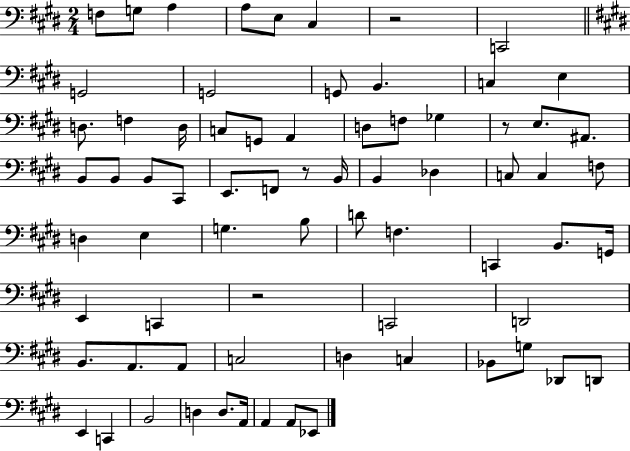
X:1
T:
M:2/4
L:1/8
K:E clef=bass
=F, =G, A,2 | A, E, C,2 | z4 | =C,,4 ||
K:E clef=bass
=G,,4 | =G,,4 | =G,, B,,3 | =C,2 E,2 |
=D,3/2 =F,2 =D,/2 | =C, =G,, A,,2 | =D, =F, _G,2 | z E,3/2 ^A,,3/2 |
B,, B,, B,, C,, | E,,3/2 =F,, z B,,/2 | B,,2 _D,2 | =C, =C,2 =F, |
=D,2 E,2 | =G,3 B, | =D =F,3 | =C,,2 B,,3/2 =G,,/2 |
E,,2 =C,,2 | z4 | =C,,4 | =D,,4 |
B,,3/2 A,,3/2 A,, | =C,4 | =D,2 =C,2 | _B,, =G, _D,, =D,, |
E,,2 =C,,2 | B,,4 | =D,2 =D,3/2 A,,/2 | A,,2 A,, _E,, |]